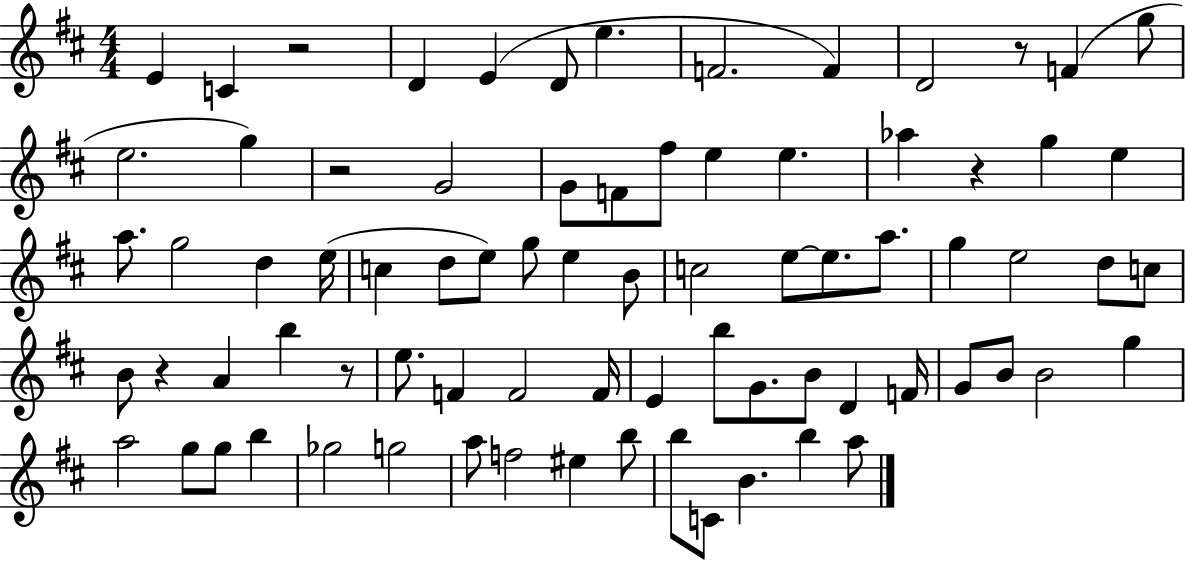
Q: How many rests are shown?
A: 6